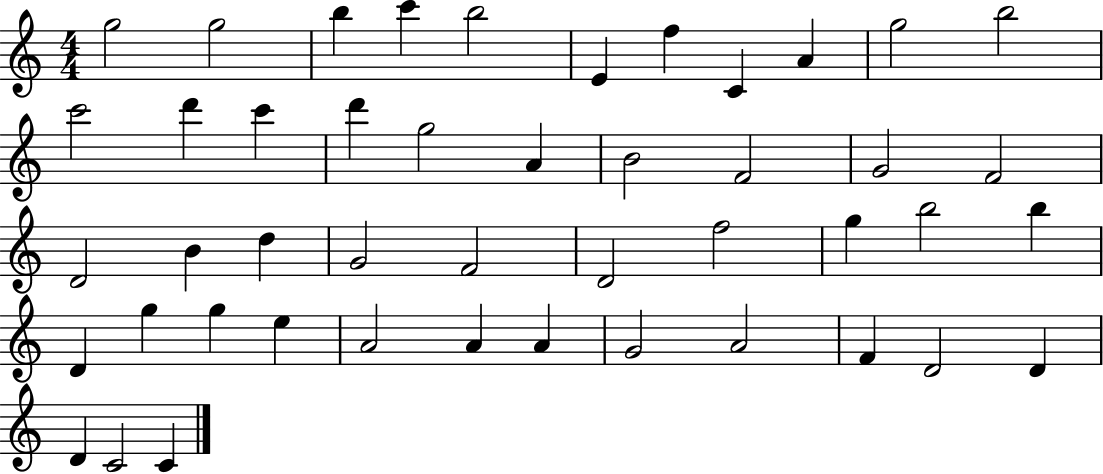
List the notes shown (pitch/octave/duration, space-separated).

G5/h G5/h B5/q C6/q B5/h E4/q F5/q C4/q A4/q G5/h B5/h C6/h D6/q C6/q D6/q G5/h A4/q B4/h F4/h G4/h F4/h D4/h B4/q D5/q G4/h F4/h D4/h F5/h G5/q B5/h B5/q D4/q G5/q G5/q E5/q A4/h A4/q A4/q G4/h A4/h F4/q D4/h D4/q D4/q C4/h C4/q